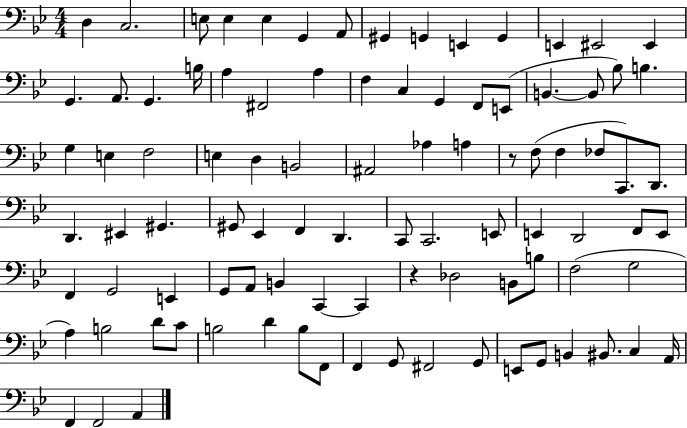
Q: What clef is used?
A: bass